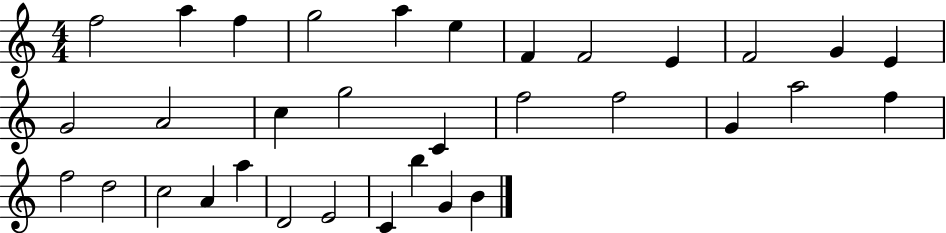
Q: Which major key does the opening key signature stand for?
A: C major